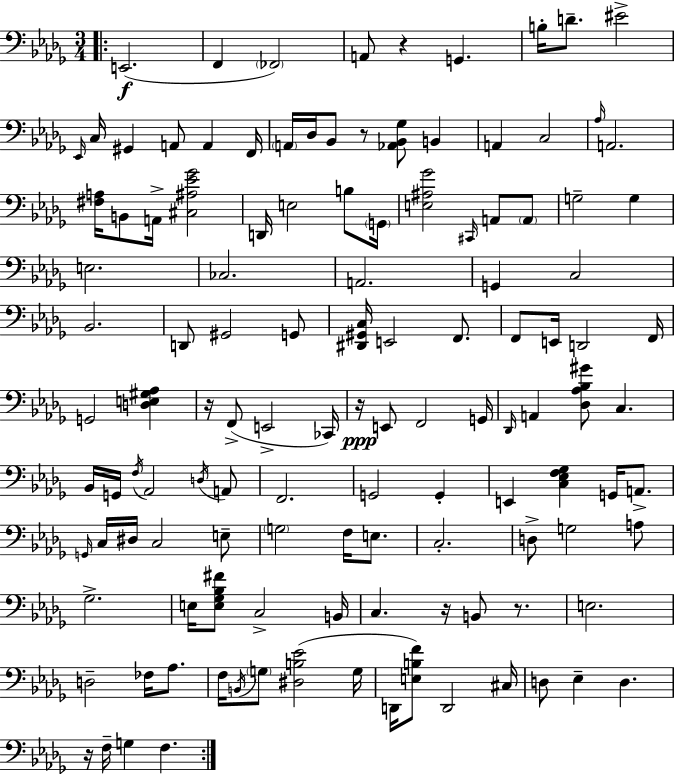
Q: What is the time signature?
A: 3/4